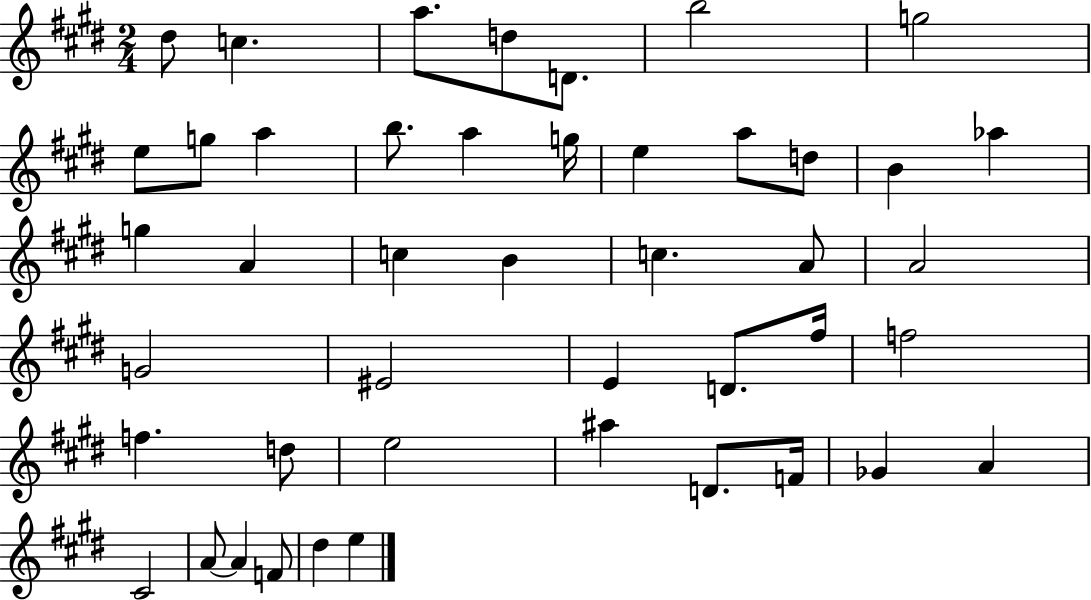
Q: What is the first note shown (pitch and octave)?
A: D#5